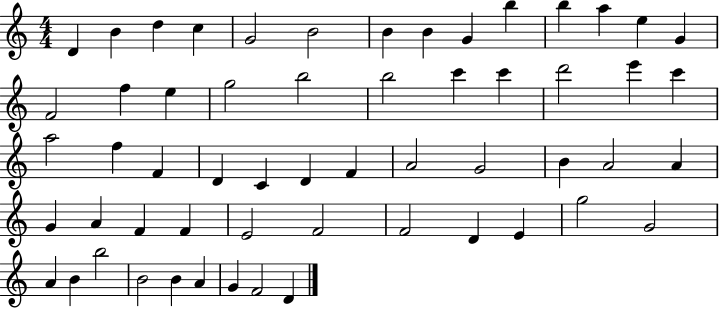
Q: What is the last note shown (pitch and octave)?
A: D4